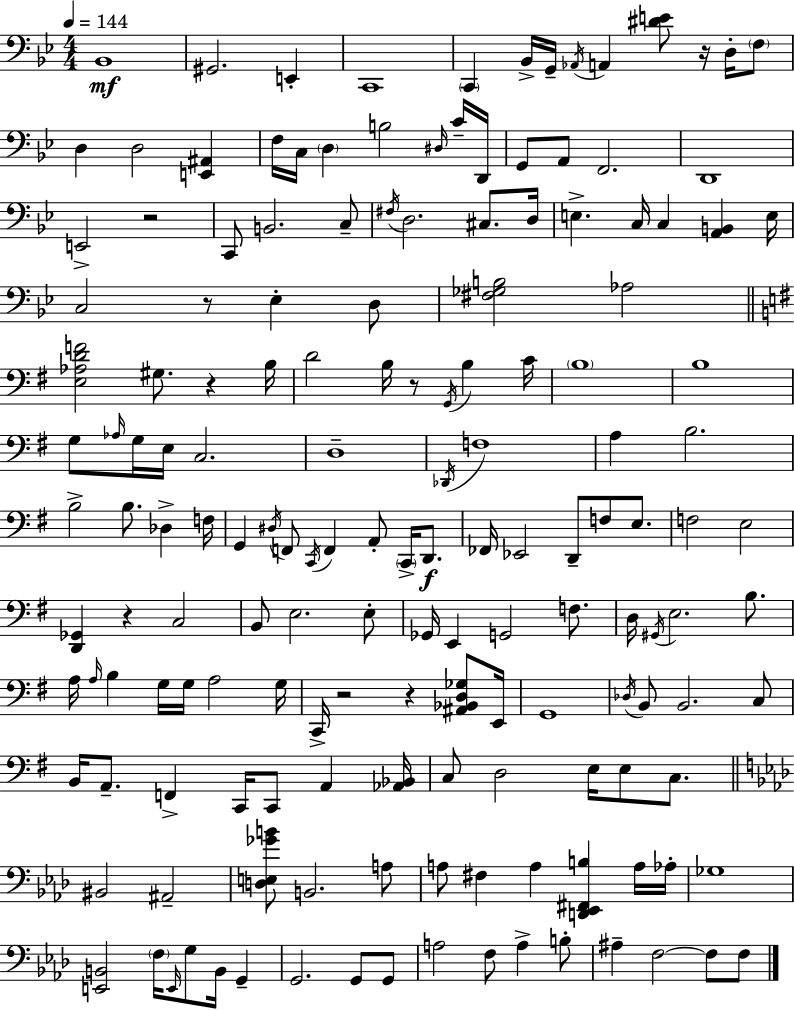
{
  \clef bass
  \numericTimeSignature
  \time 4/4
  \key bes \major
  \tempo 4 = 144
  bes,1\mf | gis,2. e,4-. | c,1 | \parenthesize c,4 bes,16-> g,16-- \acciaccatura { aes,16 } a,4 <dis' e'>8 r16 d16-. \parenthesize f8 | \break d4 d2 <e, ais,>4 | f16 c16 \parenthesize d4 b2 \grace { dis16 } c'16-- d,16 | g,8 a,8 f,2. | d,1 | \break e,2-> r2 | c,8 b,2. c8-- | \acciaccatura { fis16 } d2. cis8. d16 | e4.-> c16 c4 <a, b,>4 e16 | \break c2 r8 ees4-. d8 | <fis ges b>2 aes2 | \bar "||" \break \key g \major <e aes d' f'>2 gis8. r4 b16 | d'2 b16 r8 \acciaccatura { g,16 } b4 c'16 | \parenthesize b1 | b1 | \break g8 \grace { aes16 } g16 e16 c2. | d1-- | \acciaccatura { des,16 } f1 | a4 b2. | \break b2-> b8. des4-> f16 | g,4 \acciaccatura { dis16 } f,8 \acciaccatura { c,16 } f,4 a,8-. \parenthesize c,16-> d,8.\f | fes,16 ees,2 d,8-- f8 e8. | f2 e2 | \break <d, ges,>4 r4 c2 | b,8 e2. e8-. | ges,16 e,4 g,2 f8. | d16 \acciaccatura { gis,16 } e2. b8. | \break a16 \grace { a16 } b4 g16 g16 a2 g16 | c,16-> r2 r4 <ais, bes, d ges>8 e,16 | g,1 | \acciaccatura { des16 } b,8 b,2. c8 | \break b,16 a,8.-- f,4-> c,16 c,8 a,4 <aes, bes,>16 | c8 d2 e16 e8 c8. | \bar "||" \break \key aes \major bis,2 ais,2-- | <d e ges' b'>8 b,2. a8 | a8 fis4 a4 <d, ees, fis, b>4 a16 aes16-. | ges1 | \break <e, b,>2 \parenthesize f16 \grace { e,16 } g8 b,16 g,4-- | g,2. g,8 g,8 | a2 f8 a4-> b8-. | ais4-- f2~ f8 f8 | \break \bar "|."
}